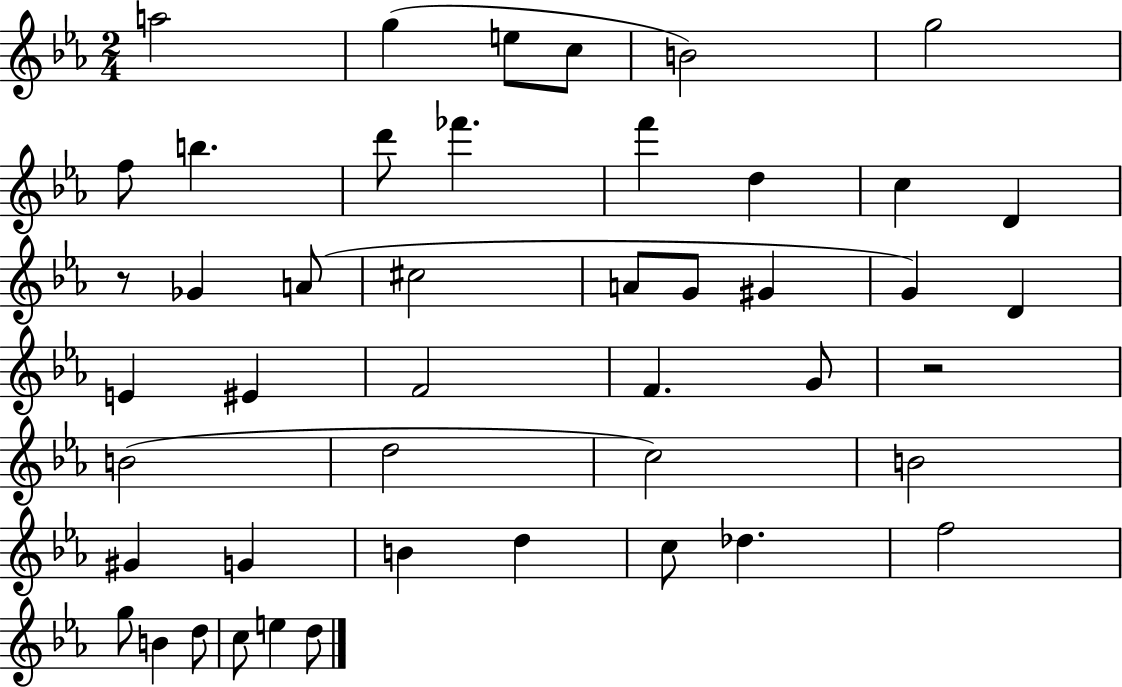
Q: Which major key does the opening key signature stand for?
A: Eb major